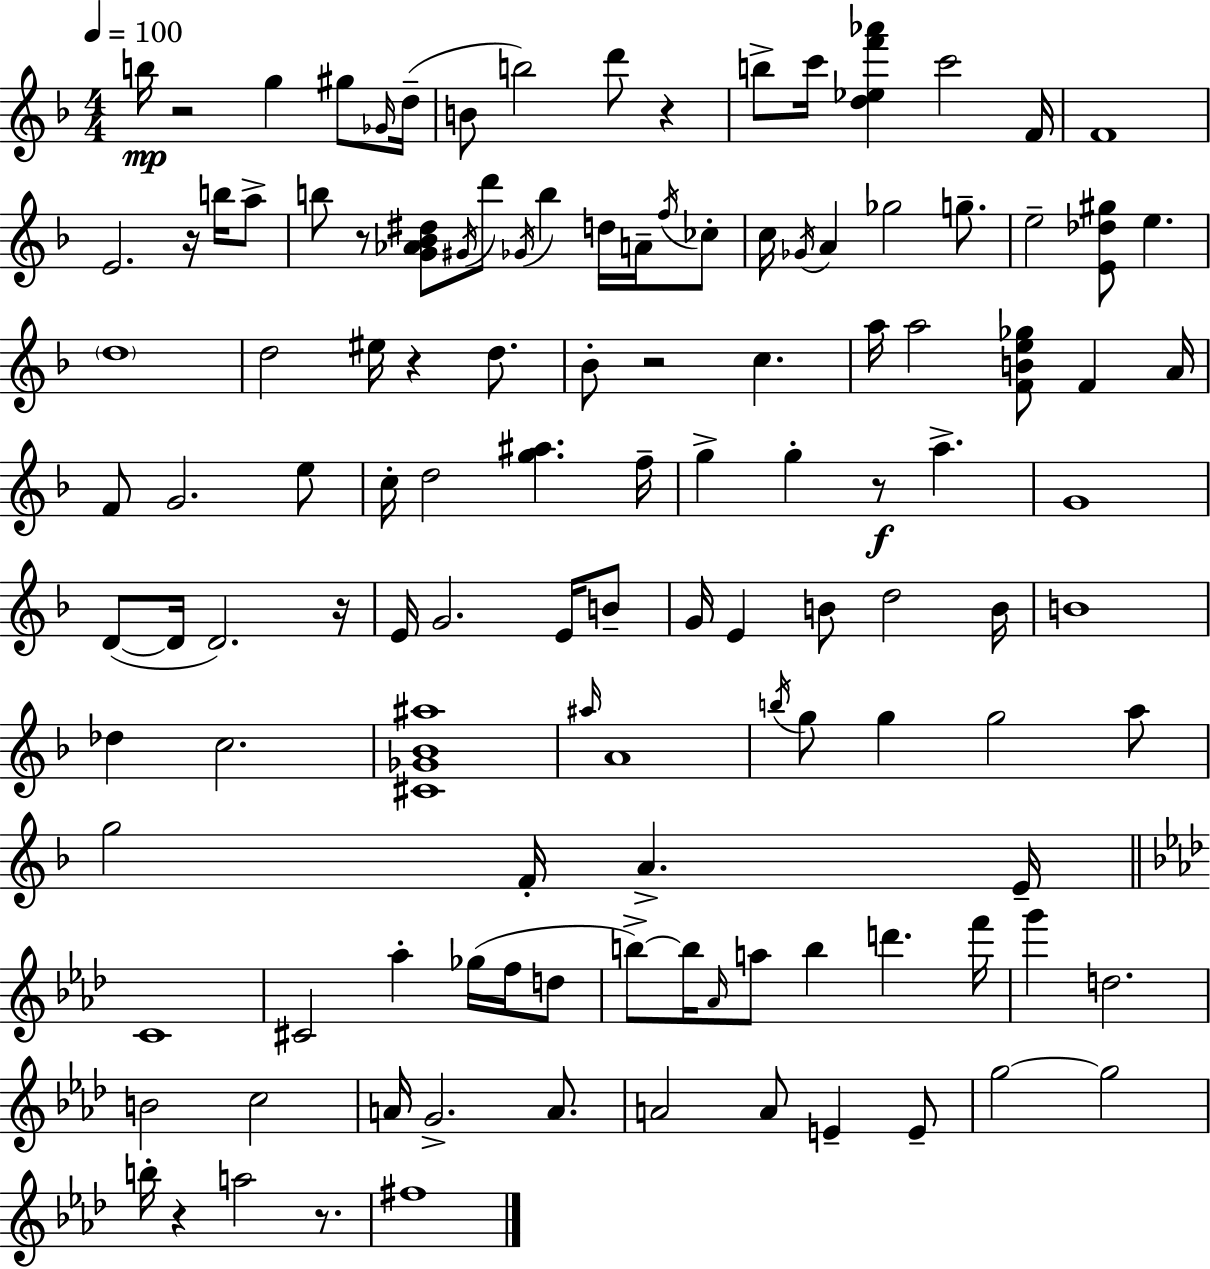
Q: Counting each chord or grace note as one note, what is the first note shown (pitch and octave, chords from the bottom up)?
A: B5